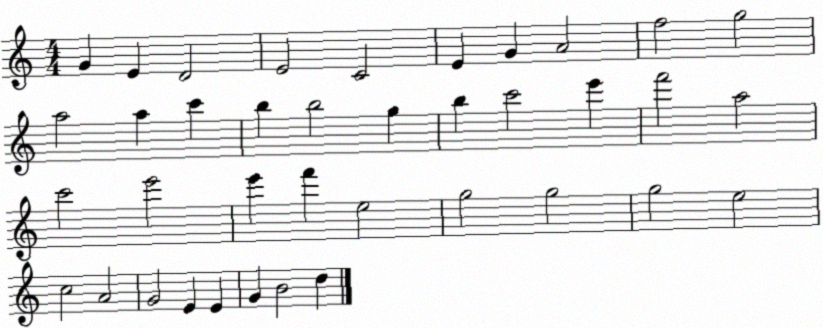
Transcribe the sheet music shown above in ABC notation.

X:1
T:
M:4/4
L:1/8
K:C
G2 E2 D4 | E4 C4 | E2 G2 A4 | f4 g4 |
a4 a2 c'2 | b2 b4 g2 | b2 c'4 e'2 | f'4 a4 |
c'4 e'4 | e'2 f'2 e4 | g4 g4 | g4 e4 |
c4 A4 | G4 E2 E2 | G2 B4 d2 |]